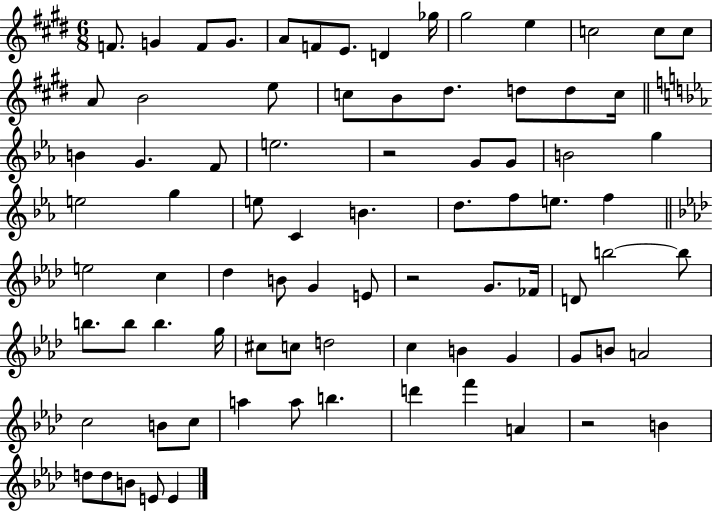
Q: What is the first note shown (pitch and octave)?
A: F4